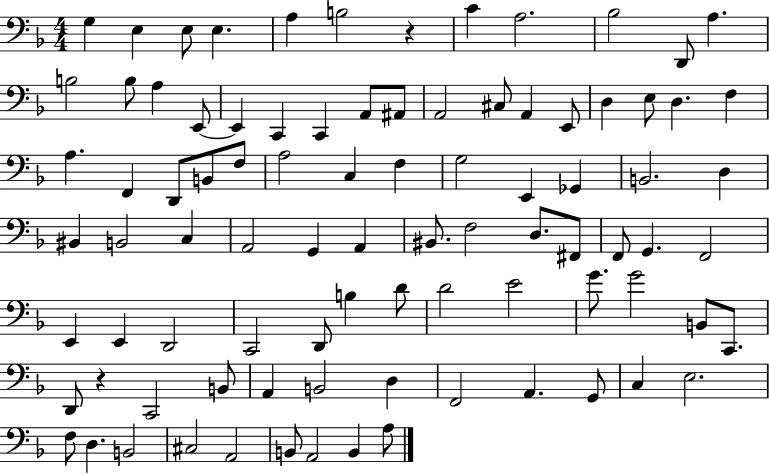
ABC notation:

X:1
T:
M:4/4
L:1/8
K:F clef=bass
G,2 E,2 E, E,3 | A,2 =B,4 z2 | C2 A,6 | B,4 D,, A,3 |
=B,4 =B, A,2 E,,- | E,,2 C,,2 C,,2 A,, ^A,, | A,,4 ^C, A,,2 E,, | D,2 E, D,3 F,2 |
A,3 F,,2 D,, =B,, F, | A,4 C,2 F,2 | G,4 E,,2 _G,,2 | =B,,6 D,2 |
^B,,2 =B,,4 C,2 | A,,4 G,,2 A,,2 | ^B,,3/2 F,4 D,3/2 ^F,, | F,, G,,3 F,,4 |
E,,2 E,,2 D,,4 | C,,4 D,, =B,2 D | D4 E4 | G3/2 G4 =B,, C,,3/2 |
D,, z2 C,,4 =B,, | A,,2 =B,,4 D,2 | F,,4 A,,3 G,, | C,2 E,6 |
F, D,3 =B,,4 | ^C,4 A,,4 | =B,, A,,4 =B,,2 A, |]